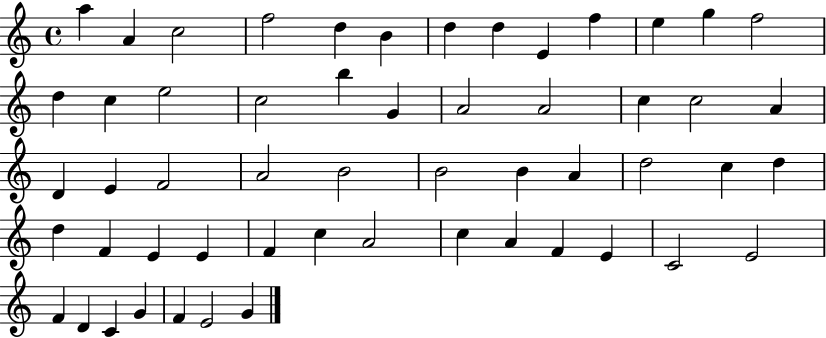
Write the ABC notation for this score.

X:1
T:
M:C
L:1/8
K:C
a2 A2 c4 | f4 d2 B2 | d2 d2 E2 f2 | e2 g2 f4 |
d2 c2 e4 | c4 b2 G2 | A4 A4 | c2 c4 A2 |
D2 E2 F4 | A4 B4 | B4 B2 A2 | d4 c2 d2 |
d2 F2 E2 E2 | F2 c2 A4 | c2 A2 F2 E2 | C4 E4 |
F2 D2 C2 G2 | F2 E4 G2 |]